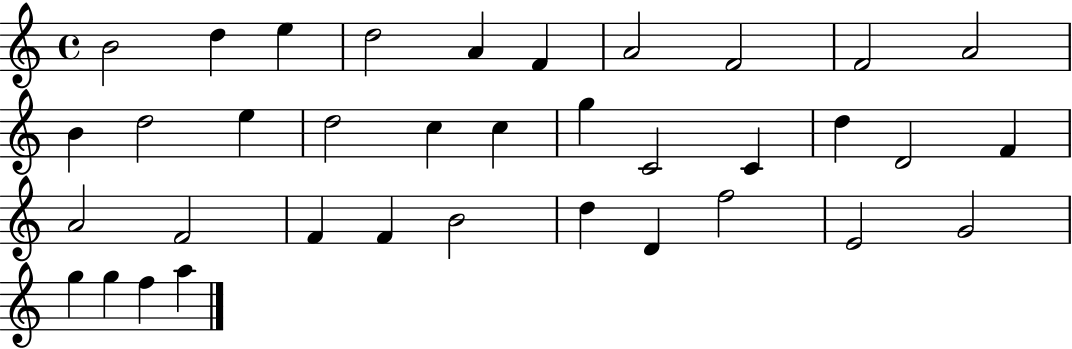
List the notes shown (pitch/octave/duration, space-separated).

B4/h D5/q E5/q D5/h A4/q F4/q A4/h F4/h F4/h A4/h B4/q D5/h E5/q D5/h C5/q C5/q G5/q C4/h C4/q D5/q D4/h F4/q A4/h F4/h F4/q F4/q B4/h D5/q D4/q F5/h E4/h G4/h G5/q G5/q F5/q A5/q